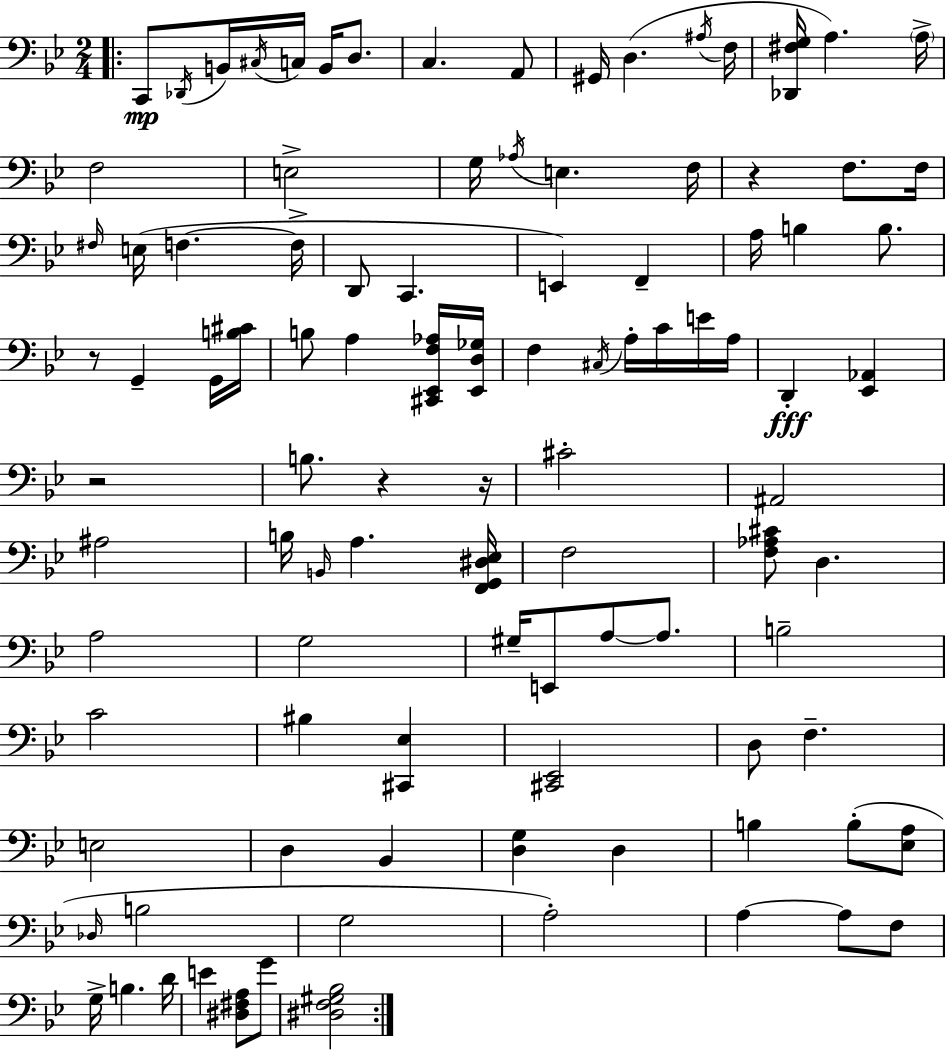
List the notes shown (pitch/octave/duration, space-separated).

C2/e {Db2/s} B2/s {C#3/s} C3/s B2/s D3/e. C3/q. A2/e G#2/s D3/q. {A#3/s} F3/s [Db2,F#3,G3]/s A3/q. A3/s F3/h E3/h G3/s {Ab3/s} E3/q. F3/s R/q F3/e. F3/s {F#3/s} E3/s F3/q. F3/s D2/e C2/q. E2/q F2/q A3/s B3/q B3/e. R/e G2/q G2/s [B3,C#4]/s B3/e A3/q [C#2,Eb2,F3,Ab3]/s [Eb2,D3,Gb3]/s F3/q {C#3/s} A3/s C4/s E4/s A3/s D2/q [Eb2,Ab2]/q R/h B3/e. R/q R/s C#4/h A#2/h A#3/h B3/s {B2/s} A3/q. [F2,G2,D#3,Eb3]/s F3/h [F3,Ab3,C#4]/e D3/q. A3/h G3/h G#3/s E2/e A3/e A3/e. B3/h C4/h B#3/q [C#2,Eb3]/q [C#2,Eb2]/h D3/e F3/q. E3/h D3/q Bb2/q [D3,G3]/q D3/q B3/q B3/e [Eb3,A3]/e {Db3/s} B3/h G3/h A3/h A3/q A3/e F3/e G3/s B3/q. D4/s E4/q [D#3,F#3,A3]/e G4/e [D#3,F3,G#3,Bb3]/h